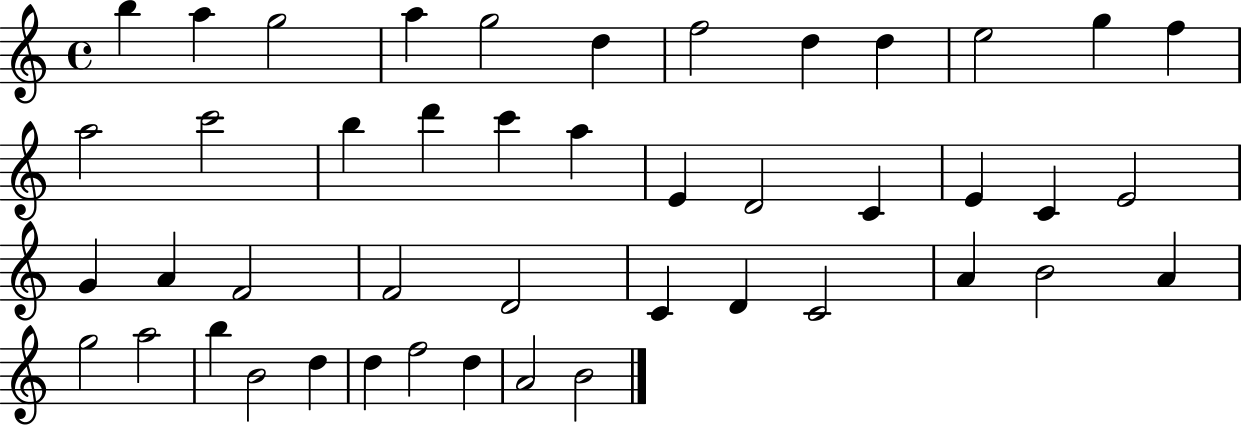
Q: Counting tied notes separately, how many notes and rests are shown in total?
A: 45